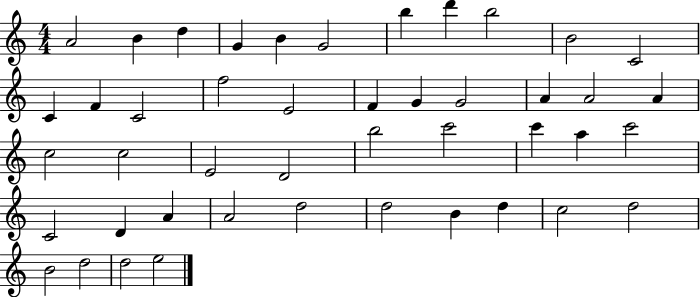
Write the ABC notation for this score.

X:1
T:
M:4/4
L:1/8
K:C
A4 B2 d2 | G2 B2 G4 | b2 d'2 b4 | B4 C4 |
C2 F2 C4 | f4 E4 | F2 G2 G4 | A2 A4 A2 |
c4 c4 | E4 D4 | b4 c'4 | c'2 a2 c'4 |
C4 D2 A2 | A4 d4 | d4 B2 d2 | c4 d4 |
B4 d4 | d4 e4 |]